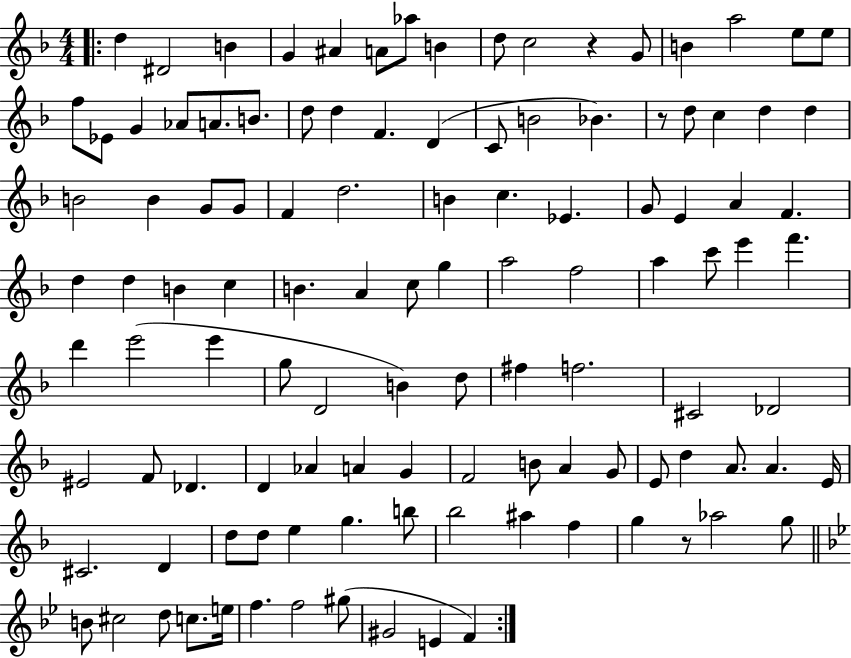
{
  \clef treble
  \numericTimeSignature
  \time 4/4
  \key f \major
  \repeat volta 2 { \bar ".|:" d''4 dis'2 b'4 | g'4 ais'4 a'8 aes''8 b'4 | d''8 c''2 r4 g'8 | b'4 a''2 e''8 e''8 | \break f''8 ees'8 g'4 aes'8 a'8. b'8. | d''8 d''4 f'4. d'4( | c'8 b'2 bes'4.) | r8 d''8 c''4 d''4 d''4 | \break b'2 b'4 g'8 g'8 | f'4 d''2. | b'4 c''4. ees'4. | g'8 e'4 a'4 f'4. | \break d''4 d''4 b'4 c''4 | b'4. a'4 c''8 g''4 | a''2 f''2 | a''4 c'''8 e'''4 f'''4. | \break d'''4 e'''2( e'''4 | g''8 d'2 b'4) d''8 | fis''4 f''2. | cis'2 des'2 | \break eis'2 f'8 des'4. | d'4 aes'4 a'4 g'4 | f'2 b'8 a'4 g'8 | e'8 d''4 a'8. a'4. e'16 | \break cis'2. d'4 | d''8 d''8 e''4 g''4. b''8 | bes''2 ais''4 f''4 | g''4 r8 aes''2 g''8 | \break \bar "||" \break \key bes \major b'8 cis''2 d''8 c''8. e''16 | f''4. f''2 gis''8( | gis'2 e'4 f'4) | }
}